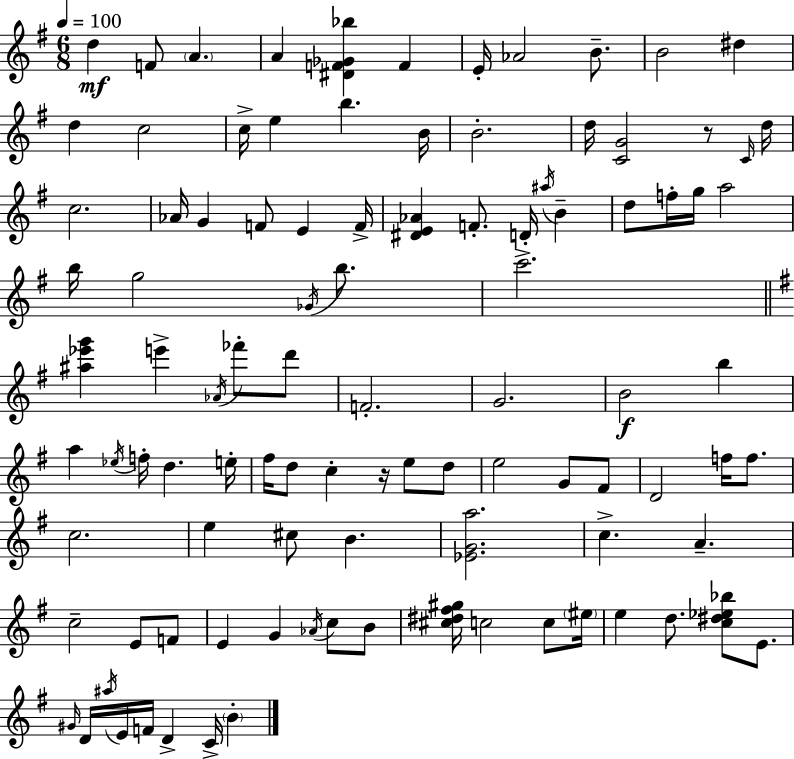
D5/q F4/e A4/q. A4/q [D#4,F4,Gb4,Bb5]/q F4/q E4/s Ab4/h B4/e. B4/h D#5/q D5/q C5/h C5/s E5/q B5/q. B4/s B4/h. D5/s [C4,G4]/h R/e {C4/s} D5/s C5/h. Ab4/s G4/q F4/e E4/q F4/s [D#4,E4,Ab4]/q F4/e. D4/s {A#5/s} B4/q D5/e F5/s G5/s A5/h B5/s G5/h {Gb4/s} B5/e. C6/h. [A#5,Eb6,G6]/q E6/q {Ab4/s} Fb6/e D6/e F4/h. G4/h. B4/h B5/q A5/q {Eb5/s} F5/s D5/q. E5/s F#5/s D5/e C5/q R/s E5/e D5/e E5/h G4/e F#4/e D4/h F5/s F5/e. C5/h. E5/q C#5/e B4/q. [Eb4,G4,A5]/h. C5/q. A4/q. C5/h E4/e F4/e E4/q G4/q {Ab4/s} C5/e B4/e [C#5,D#5,F#5,G#5]/s C5/h C5/e E#5/s E5/q D5/e. [C5,D#5,Eb5,Bb5]/e E4/e. {G#4/s} D4/s {A#5/s} E4/s F4/s D4/q C4/s B4/q